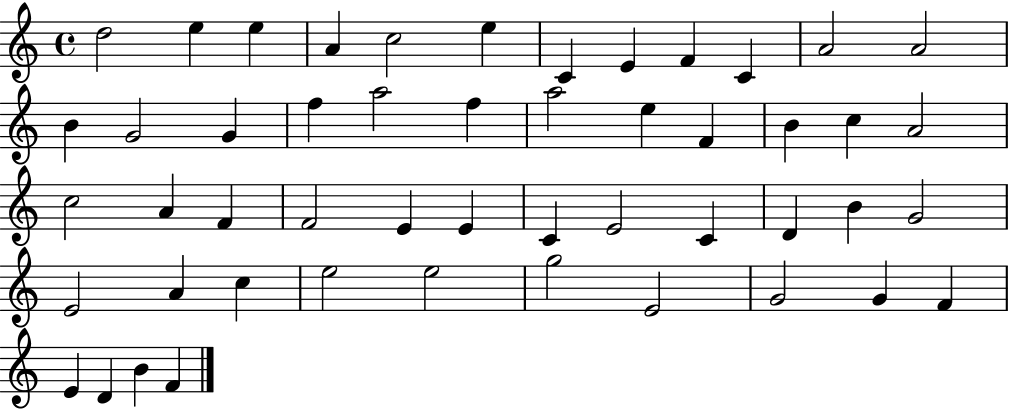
D5/h E5/q E5/q A4/q C5/h E5/q C4/q E4/q F4/q C4/q A4/h A4/h B4/q G4/h G4/q F5/q A5/h F5/q A5/h E5/q F4/q B4/q C5/q A4/h C5/h A4/q F4/q F4/h E4/q E4/q C4/q E4/h C4/q D4/q B4/q G4/h E4/h A4/q C5/q E5/h E5/h G5/h E4/h G4/h G4/q F4/q E4/q D4/q B4/q F4/q